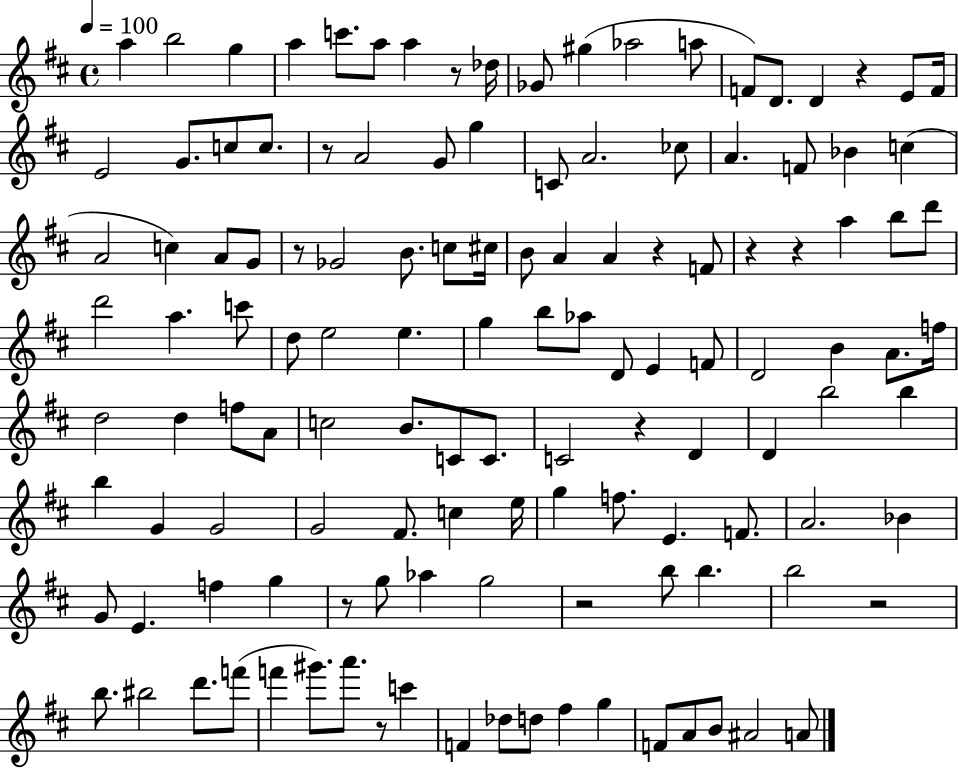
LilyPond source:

{
  \clef treble
  \time 4/4
  \defaultTimeSignature
  \key d \major
  \tempo 4 = 100
  a''4 b''2 g''4 | a''4 c'''8. a''8 a''4 r8 des''16 | ges'8 gis''4( aes''2 a''8 | f'8) d'8. d'4 r4 e'8 f'16 | \break e'2 g'8. c''8 c''8. | r8 a'2 g'8 g''4 | c'8 a'2. ces''8 | a'4. f'8 bes'4 c''4( | \break a'2 c''4) a'8 g'8 | r8 ges'2 b'8. c''8 cis''16 | b'8 a'4 a'4 r4 f'8 | r4 r4 a''4 b''8 d'''8 | \break d'''2 a''4. c'''8 | d''8 e''2 e''4. | g''4 b''8 aes''8 d'8 e'4 f'8 | d'2 b'4 a'8. f''16 | \break d''2 d''4 f''8 a'8 | c''2 b'8. c'8 c'8. | c'2 r4 d'4 | d'4 b''2 b''4 | \break b''4 g'4 g'2 | g'2 fis'8. c''4 e''16 | g''4 f''8. e'4. f'8. | a'2. bes'4 | \break g'8 e'4. f''4 g''4 | r8 g''8 aes''4 g''2 | r2 b''8 b''4. | b''2 r2 | \break b''8. bis''2 d'''8. f'''8( | f'''4 gis'''8.) a'''8. r8 c'''4 | f'4 des''8 d''8 fis''4 g''4 | f'8 a'8 b'8 ais'2 a'8 | \break \bar "|."
}